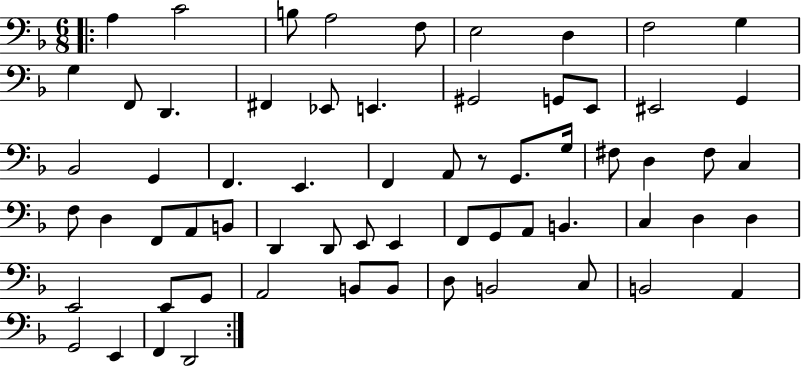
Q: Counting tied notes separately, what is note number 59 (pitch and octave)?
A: A2